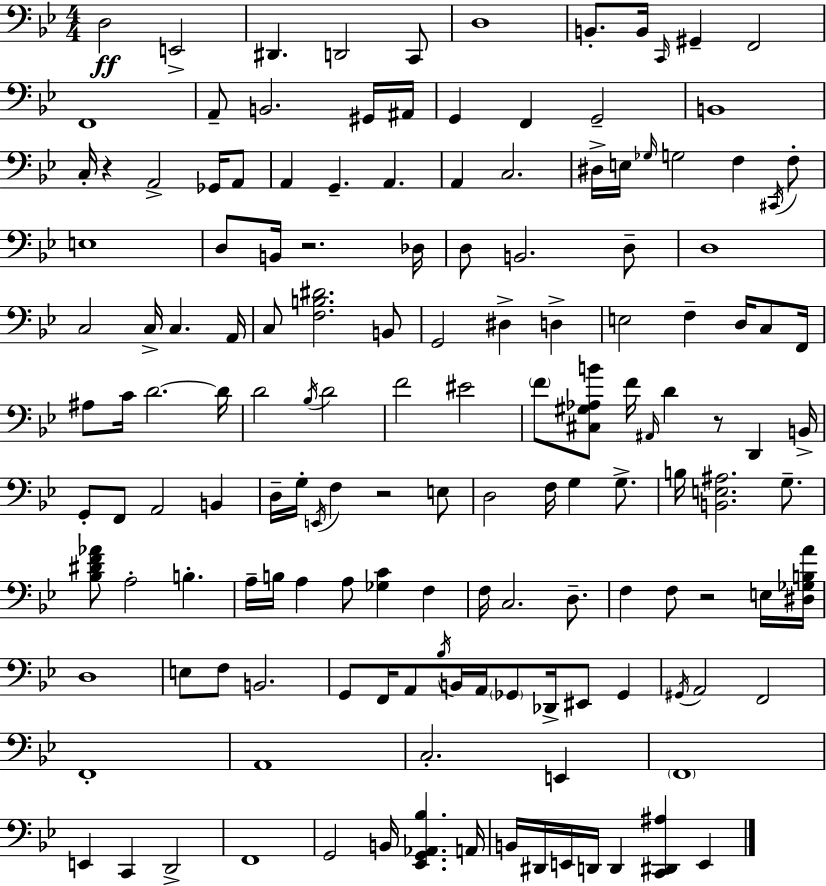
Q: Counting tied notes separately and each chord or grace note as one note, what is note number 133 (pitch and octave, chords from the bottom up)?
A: F2